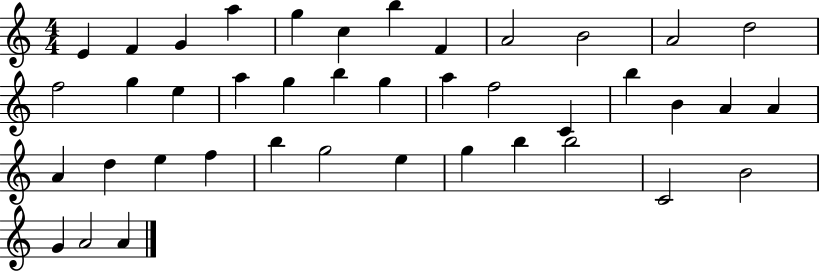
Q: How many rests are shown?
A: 0